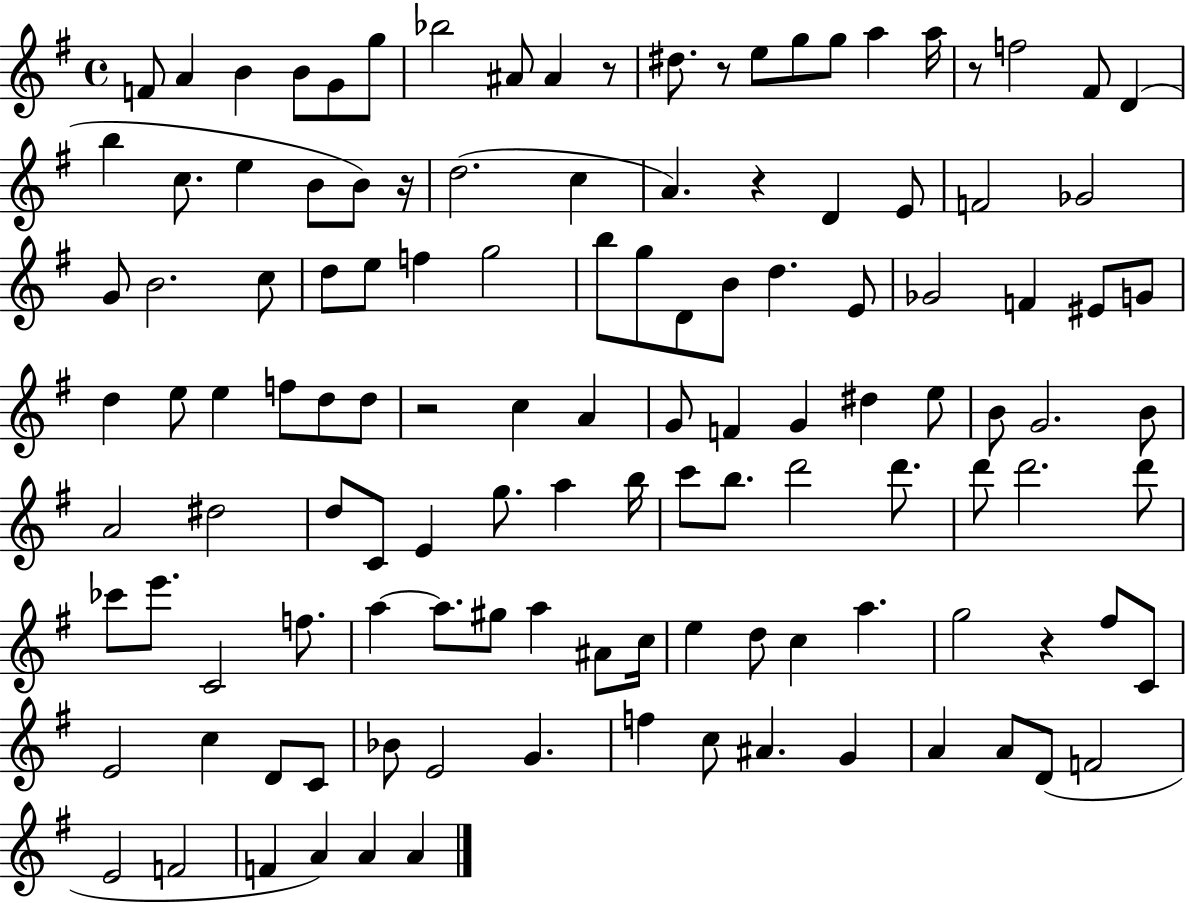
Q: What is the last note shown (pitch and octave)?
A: A4